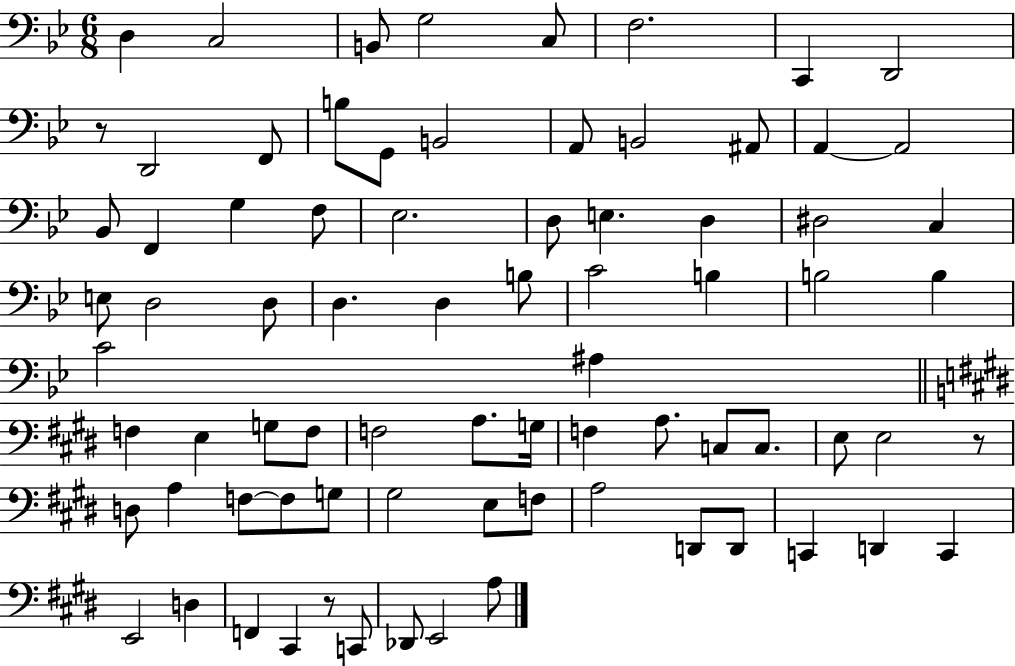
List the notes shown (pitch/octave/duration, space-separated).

D3/q C3/h B2/e G3/h C3/e F3/h. C2/q D2/h R/e D2/h F2/e B3/e G2/e B2/h A2/e B2/h A#2/e A2/q A2/h Bb2/e F2/q G3/q F3/e Eb3/h. D3/e E3/q. D3/q D#3/h C3/q E3/e D3/h D3/e D3/q. D3/q B3/e C4/h B3/q B3/h B3/q C4/h A#3/q F3/q E3/q G3/e F3/e F3/h A3/e. G3/s F3/q A3/e. C3/e C3/e. E3/e E3/h R/e D3/e A3/q F3/e F3/e G3/e G#3/h E3/e F3/e A3/h D2/e D2/e C2/q D2/q C2/q E2/h D3/q F2/q C#2/q R/e C2/e Db2/e E2/h A3/e